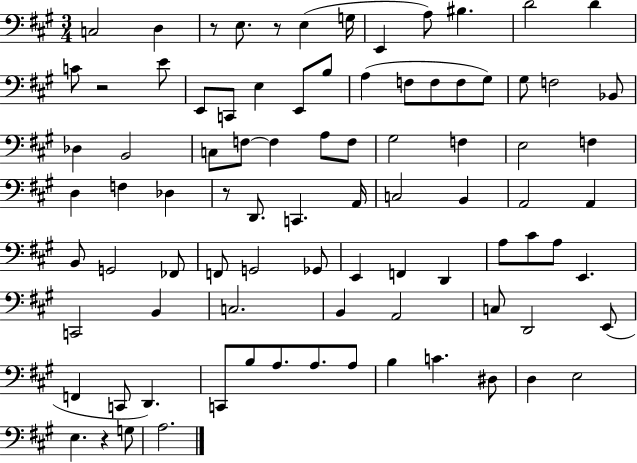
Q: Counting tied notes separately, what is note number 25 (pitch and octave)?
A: Bb2